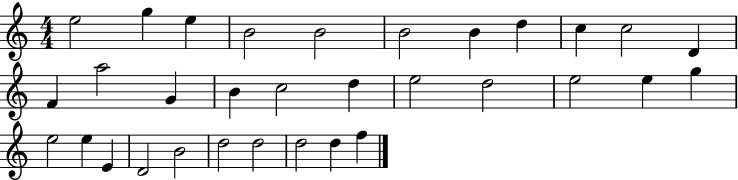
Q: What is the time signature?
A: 4/4